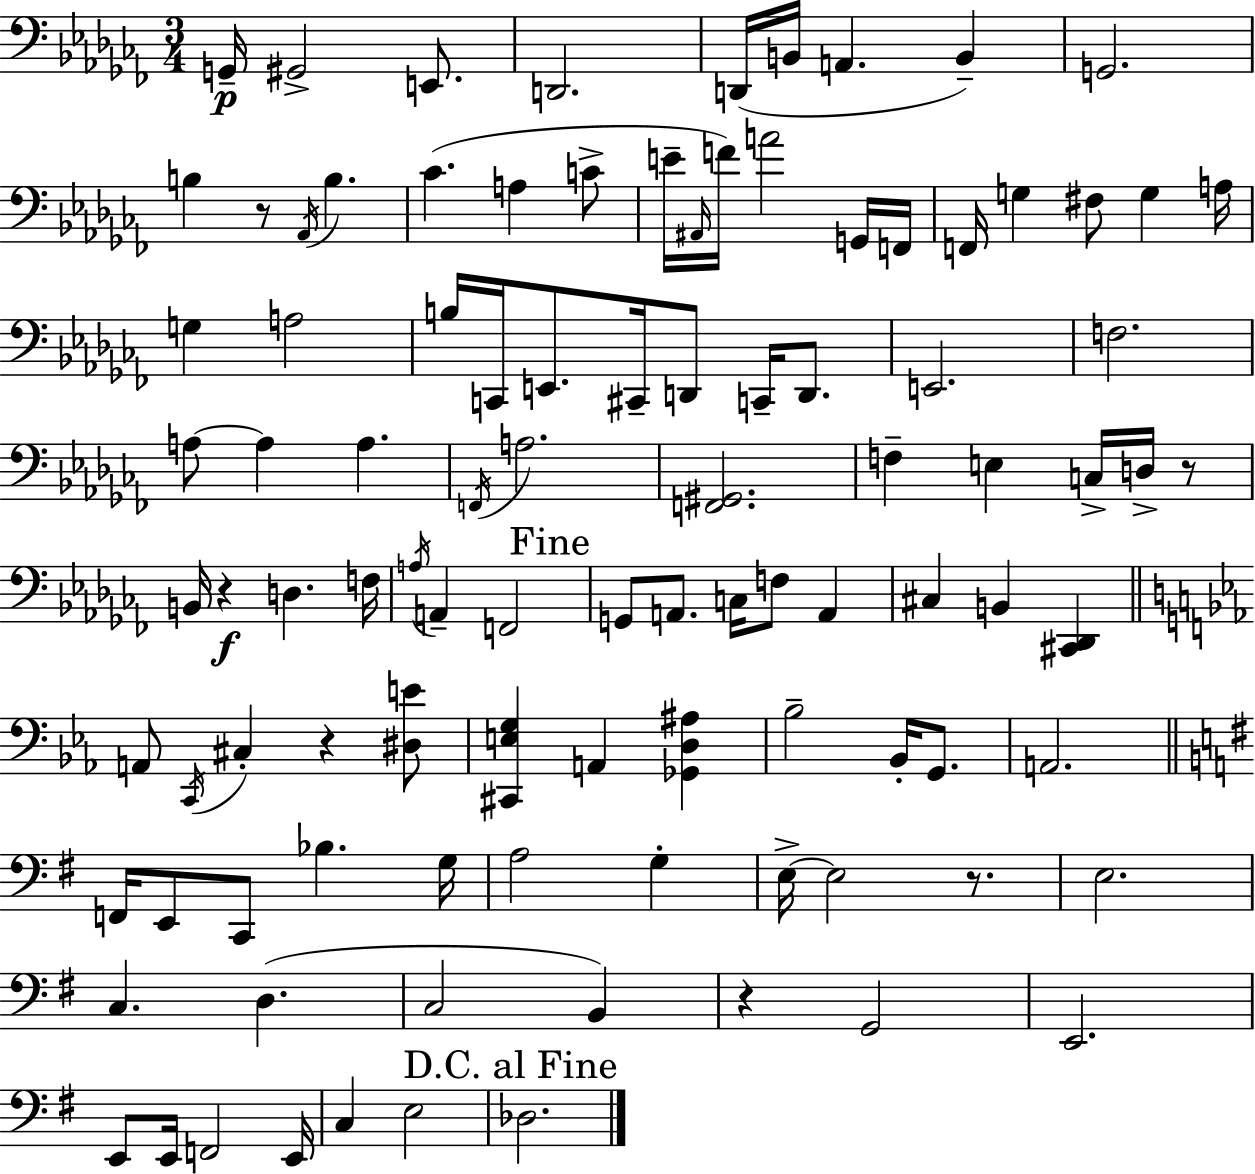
G2/s G#2/h E2/e. D2/h. D2/s B2/s A2/q. B2/q G2/h. B3/q R/e {Ab2/s} B3/q. Cb4/q. A3/q C4/e E4/s {A#2/s} F4/s A4/h G2/s F2/s F2/s G3/q F#3/e G3/q A3/s G3/q A3/h B3/s C2/s E2/e. C#2/s D2/e C2/s D2/e. E2/h. F3/h. A3/e A3/q A3/q. {F2/s} A3/h. [F2,G#2]/h. F3/q E3/q C3/s D3/s R/e B2/s R/q D3/q. F3/s {A3/s} A2/q F2/h G2/e A2/e. C3/s F3/e A2/q C#3/q B2/q [C#2,Db2]/q A2/e {C2/s} C#3/q R/q [D#3,E4]/e [C#2,E3,G3]/q A2/q [Gb2,D3,A#3]/q Bb3/h Bb2/s G2/e. A2/h. F2/s E2/e C2/e Bb3/q. G3/s A3/h G3/q E3/s E3/h R/e. E3/h. C3/q. D3/q. C3/h B2/q R/q G2/h E2/h. E2/e E2/s F2/h E2/s C3/q E3/h Db3/h.